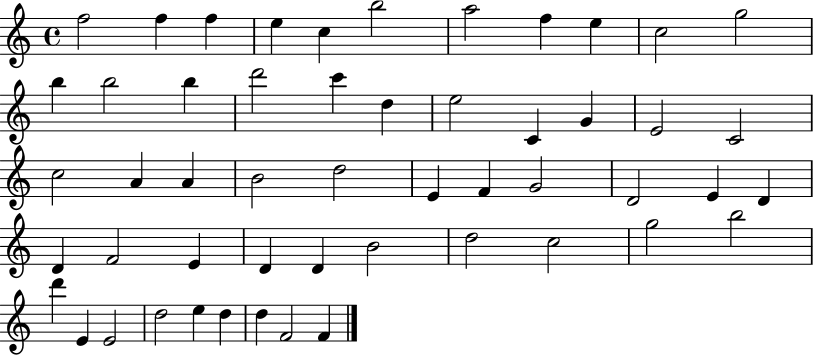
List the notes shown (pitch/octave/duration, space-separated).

F5/h F5/q F5/q E5/q C5/q B5/h A5/h F5/q E5/q C5/h G5/h B5/q B5/h B5/q D6/h C6/q D5/q E5/h C4/q G4/q E4/h C4/h C5/h A4/q A4/q B4/h D5/h E4/q F4/q G4/h D4/h E4/q D4/q D4/q F4/h E4/q D4/q D4/q B4/h D5/h C5/h G5/h B5/h D6/q E4/q E4/h D5/h E5/q D5/q D5/q F4/h F4/q